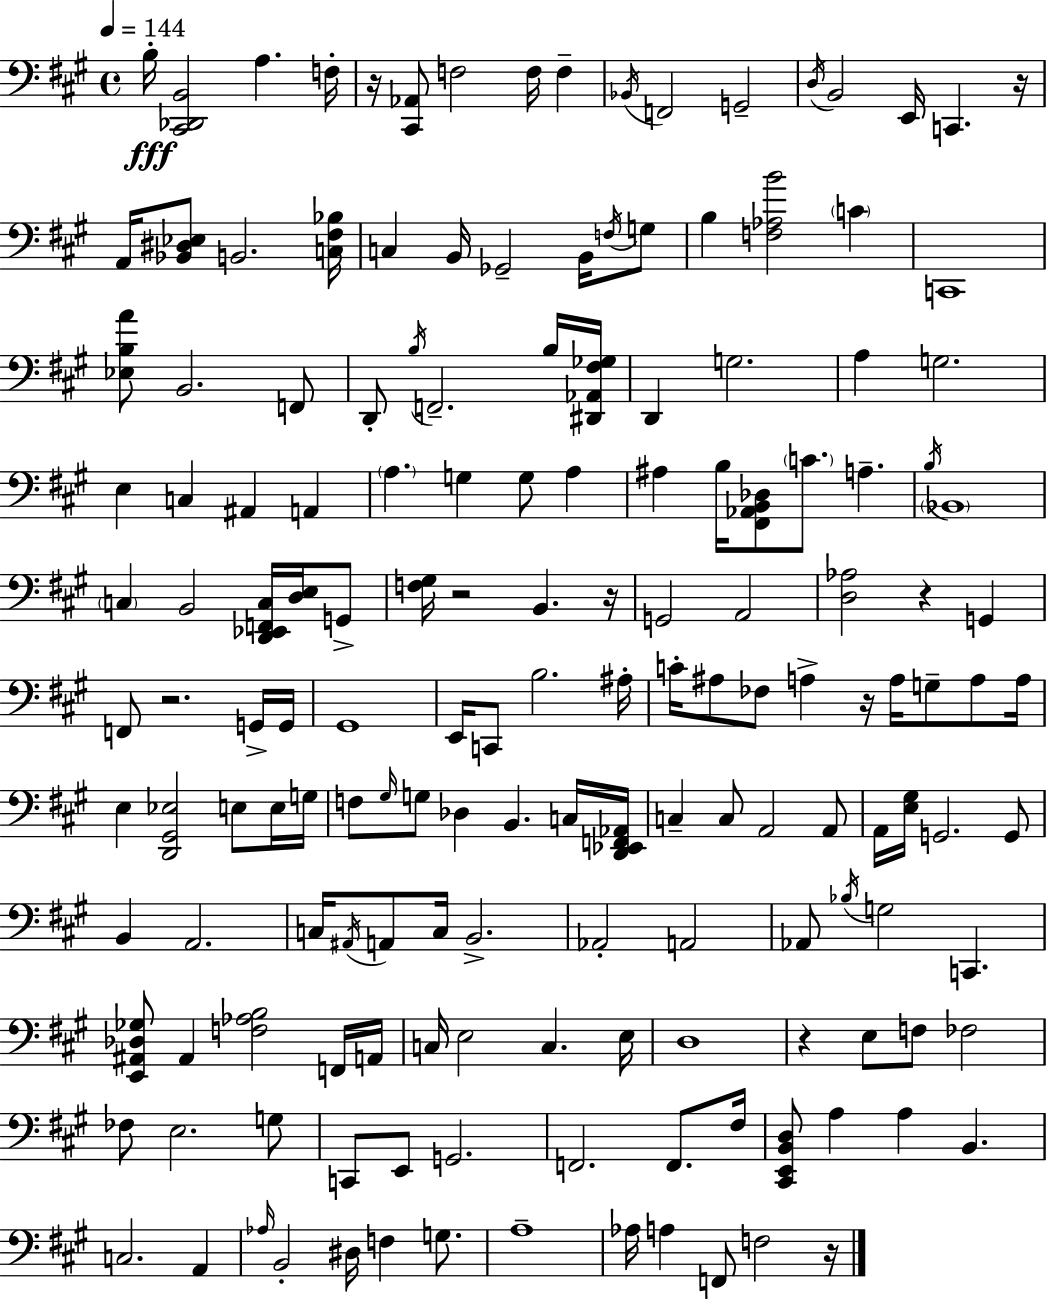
B3/s [C#2,Db2,B2]/h A3/q. F3/s R/s [C#2,Ab2]/e F3/h F3/s F3/q {Bb2/s} F2/h G2/h {D3/s} B2/h E2/s C2/q. R/s A2/s [Bb2,D#3,Eb3]/e B2/h. [C3,F#3,Bb3]/s C3/q B2/s Gb2/h B2/s {F3/s} G3/e B3/q [F3,Ab3,B4]/h C4/q C2/w [Eb3,B3,A4]/e B2/h. F2/e D2/e {B3/s} F2/h. B3/s [D#2,Ab2,F#3,Gb3]/s D2/q G3/h. A3/q G3/h. E3/q C3/q A#2/q A2/q A3/q. G3/q G3/e A3/q A#3/q B3/s [F#2,Ab2,B2,Db3]/e C4/e. A3/q. {B3/s} Bb2/w C3/q B2/h [D2,Eb2,F2,C3]/s [D3,E3]/s G2/e [F3,G#3]/s R/h B2/q. R/s G2/h A2/h [D3,Ab3]/h R/q G2/q F2/e R/h. G2/s G2/s G#2/w E2/s C2/e B3/h. A#3/s C4/s A#3/e Fb3/e A3/q R/s A3/s G3/e A3/e A3/s E3/q [D2,G#2,Eb3]/h E3/e E3/s G3/s F3/e {G#3/s} G3/e Db3/q B2/q. C3/s [D2,Eb2,F2,Ab2]/s C3/q C3/e A2/h A2/e A2/s [E3,G#3]/s G2/h. G2/e B2/q A2/h. C3/s {A#2/s} A2/e C3/s B2/h. Ab2/h A2/h Ab2/e {Bb3/s} G3/h C2/q. [E2,A#2,Db3,Gb3]/e A#2/q [F3,Ab3,B3]/h F2/s A2/s C3/s E3/h C3/q. E3/s D3/w R/q E3/e F3/e Fb3/h Fb3/e E3/h. G3/e C2/e E2/e G2/h. F2/h. F2/e. F#3/s [C#2,E2,B2,D3]/e A3/q A3/q B2/q. C3/h. A2/q {Ab3/s} B2/h D#3/s F3/q G3/e. A3/w Ab3/s A3/q F2/e F3/h R/s